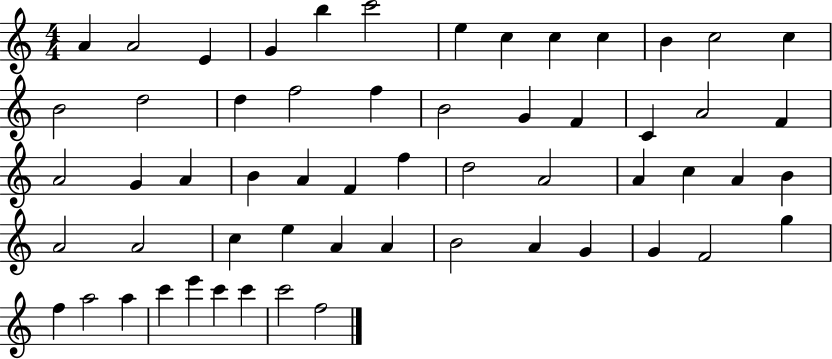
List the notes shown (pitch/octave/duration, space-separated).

A4/q A4/h E4/q G4/q B5/q C6/h E5/q C5/q C5/q C5/q B4/q C5/h C5/q B4/h D5/h D5/q F5/h F5/q B4/h G4/q F4/q C4/q A4/h F4/q A4/h G4/q A4/q B4/q A4/q F4/q F5/q D5/h A4/h A4/q C5/q A4/q B4/q A4/h A4/h C5/q E5/q A4/q A4/q B4/h A4/q G4/q G4/q F4/h G5/q F5/q A5/h A5/q C6/q E6/q C6/q C6/q C6/h F5/h